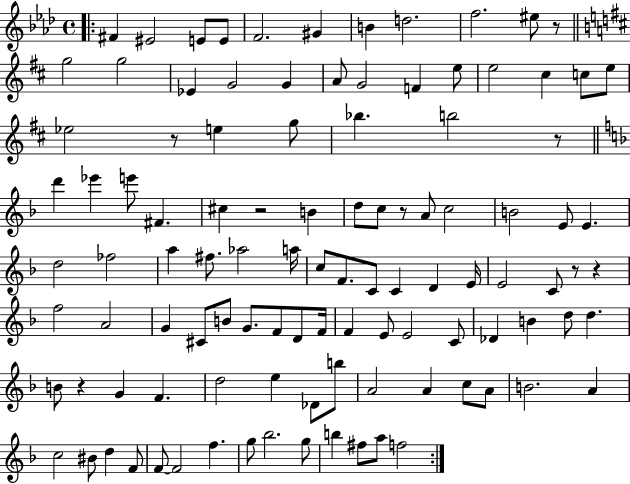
F#4/q E#4/h E4/e E4/e F4/h. G#4/q B4/q D5/h. F5/h. E#5/e R/e G5/h G5/h Eb4/q G4/h G4/q A4/e G4/h F4/q E5/e E5/h C#5/q C5/e E5/e Eb5/h R/e E5/q G5/e Bb5/q. B5/h R/e D6/q Eb6/q E6/e F#4/q. C#5/q R/h B4/q D5/e C5/e R/e A4/e C5/h B4/h E4/e E4/q. D5/h Fb5/h A5/q F#5/e. Ab5/h A5/s C5/e F4/e. C4/e C4/q D4/q E4/s E4/h C4/e R/e R/q F5/h A4/h G4/q C#4/e B4/e G4/e. F4/e D4/e F4/s F4/q E4/e E4/h C4/e Db4/q B4/q D5/e D5/q. B4/e R/q G4/q F4/q. D5/h E5/q Db4/e B5/e A4/h A4/q C5/e A4/e B4/h. A4/q C5/h B#4/e D5/q F4/e F4/e F4/h F5/q. G5/e Bb5/h. G5/e B5/q F#5/e A5/e F5/h